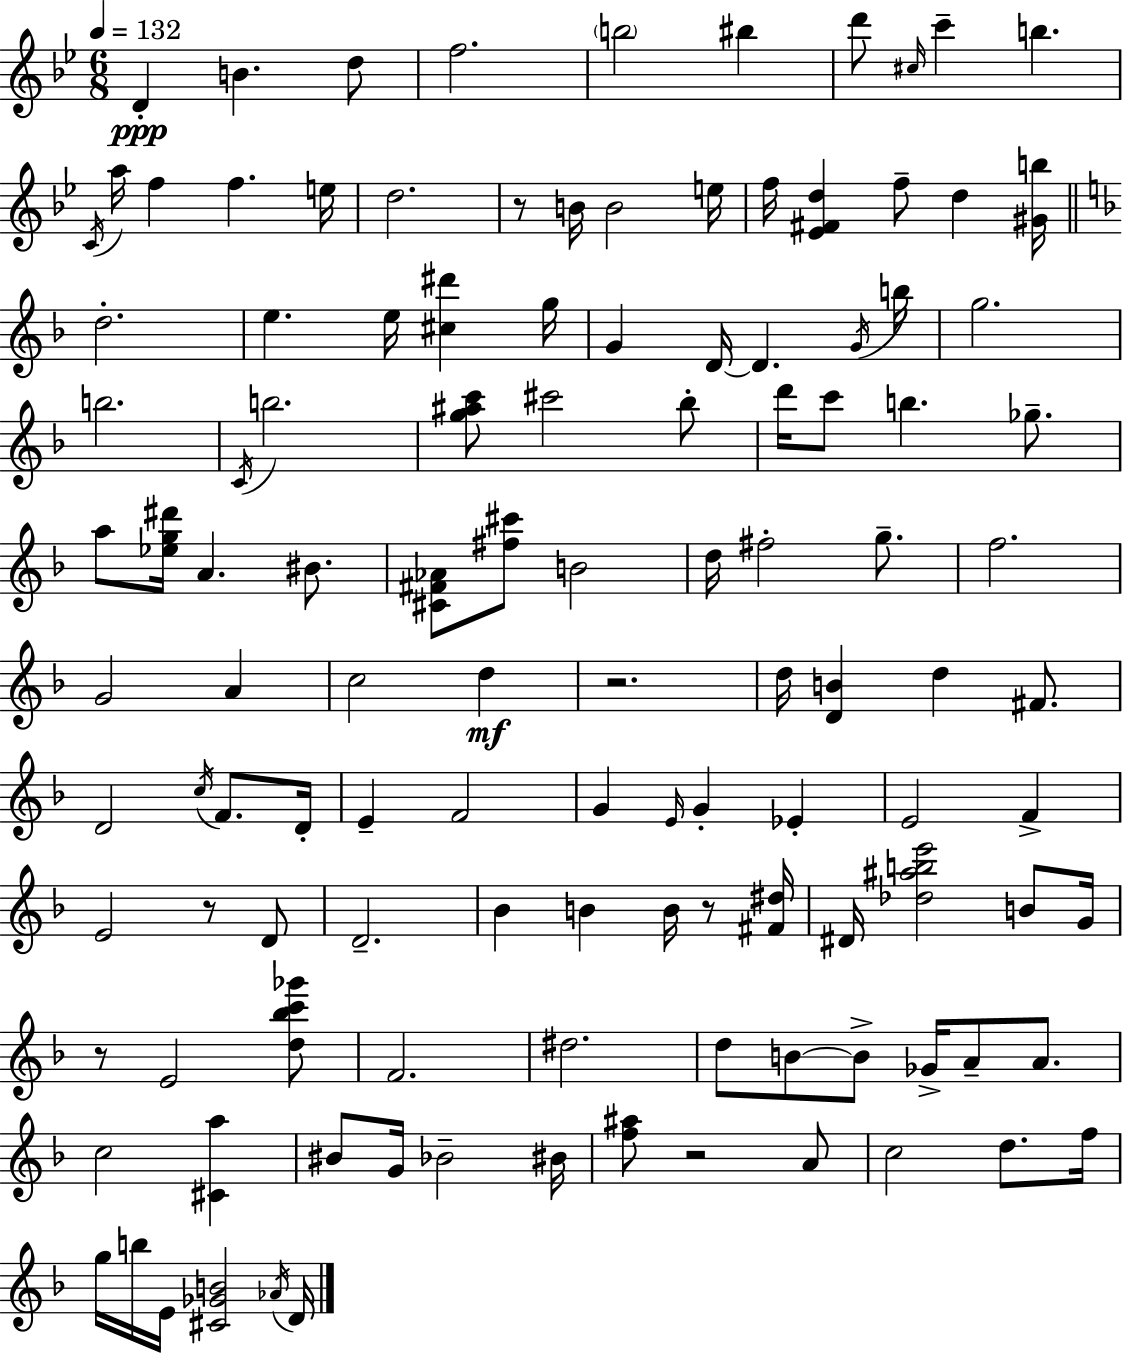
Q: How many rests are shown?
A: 6